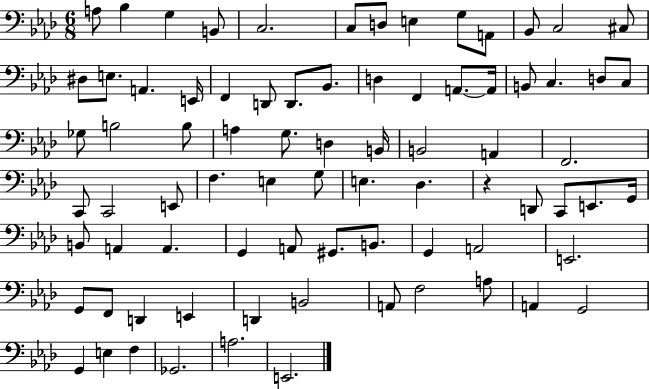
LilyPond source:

{
  \clef bass
  \numericTimeSignature
  \time 6/8
  \key aes \major
  a8 bes4 g4 b,8 | c2. | c8 d8 e4 g8 a,8 | bes,8 c2 cis8 | \break dis8 e8. a,4. e,16 | f,4 d,8 d,8. bes,8. | d4 f,4 a,8.~ a,16 | b,8 c4. d8 c8 | \break ges8 b2 b8 | a4 g8. d4 b,16 | b,2 a,4 | f,2. | \break c,8 c,2 e,8 | f4. e4 g8 | e4. des4. | r4 d,8 c,8 e,8. g,16 | \break b,8 a,4 a,4. | g,4 a,8 gis,8. b,8. | g,4 a,2 | e,2. | \break g,8 f,8 d,4 e,4 | d,4 b,2 | a,8 f2 a8 | a,4 g,2 | \break g,4 e4 f4 | ges,2. | a2. | e,2. | \break \bar "|."
}